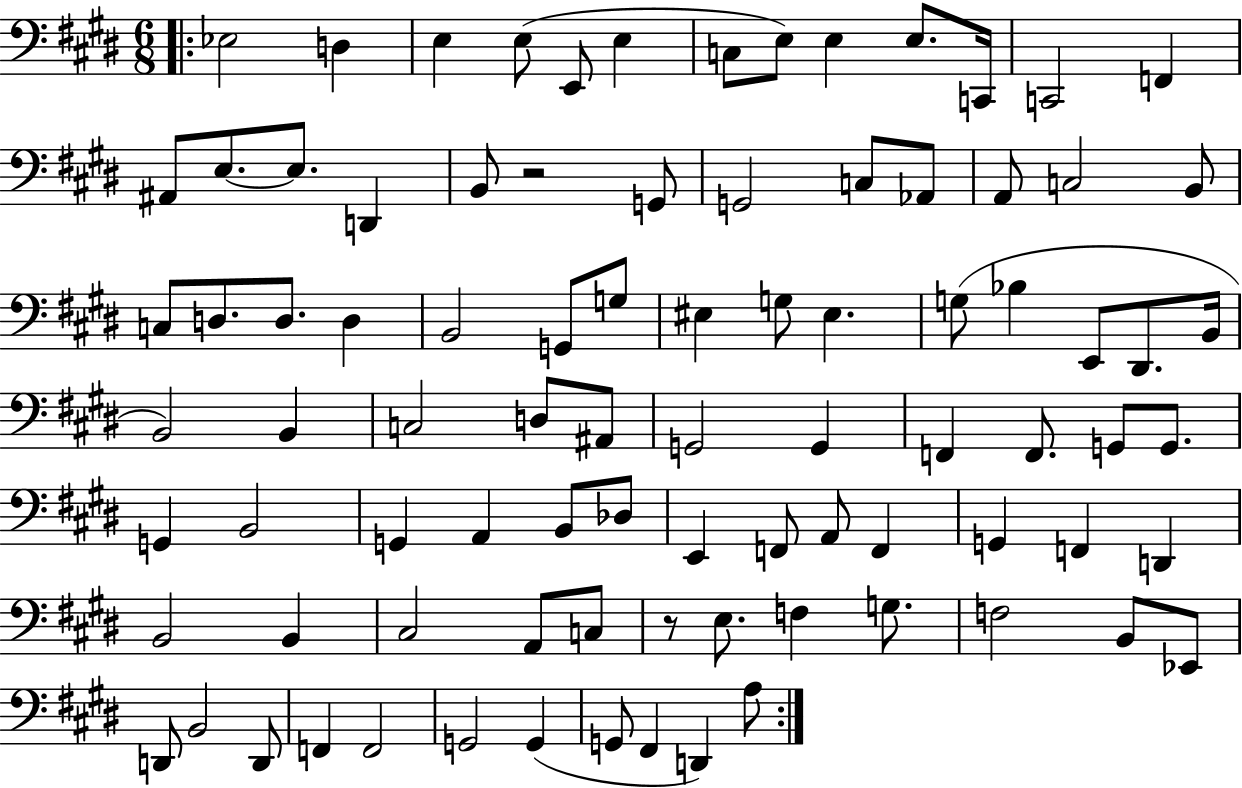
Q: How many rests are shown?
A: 2